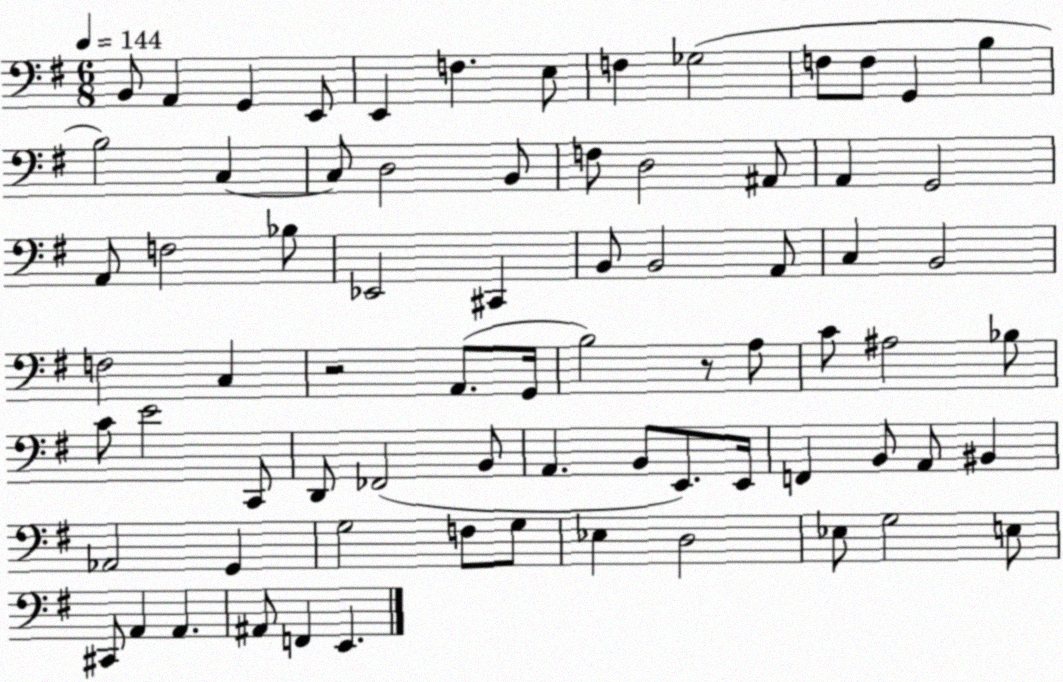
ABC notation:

X:1
T:
M:6/8
L:1/8
Q:1/4=144
K:G clef=bass
B,, A,,2 G,,2 E,, | E,,2 =F,3 E, | =F,2 (_G,4 | =F, =F, G,,2 B,2 |
B,4) C,2- | C, D,4 B,, | =F, D,4 ^A,, | A,,2 G,,4 |
A,, =F,4 _B, | _E,,4 ^C,,2 | B,, B,,4 A,, | C,2 B,,4 |
=F,4 C,2 | z4 (A,,3/2 G,,/2 | B,4) z A, | C ^A,4 _B, |
C E4 C,, | D,, (_F,,4 B,, | A,,3 B,, E,,3/2) E,,/2 | =F,,2 B,, A,, ^B,,2 |
_A,,4 G,,2 | G,4 =F, G, | _E,2 D,4 | _E, G,4 =E, |
^C,, A,,2 A,,3 | ^A,, =F,,2 E,,3 |]